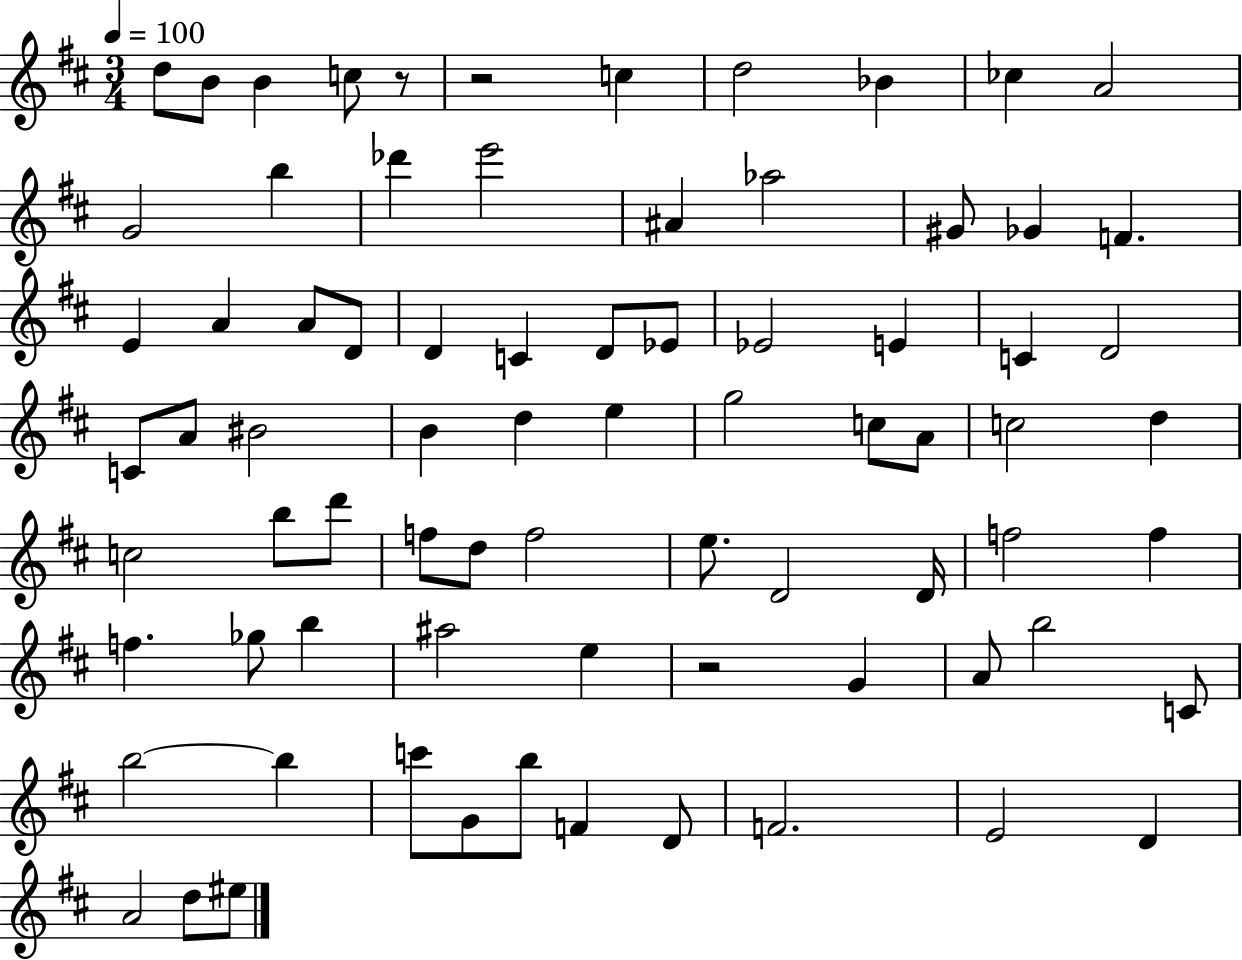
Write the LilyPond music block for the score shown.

{
  \clef treble
  \numericTimeSignature
  \time 3/4
  \key d \major
  \tempo 4 = 100
  d''8 b'8 b'4 c''8 r8 | r2 c''4 | d''2 bes'4 | ces''4 a'2 | \break g'2 b''4 | des'''4 e'''2 | ais'4 aes''2 | gis'8 ges'4 f'4. | \break e'4 a'4 a'8 d'8 | d'4 c'4 d'8 ees'8 | ees'2 e'4 | c'4 d'2 | \break c'8 a'8 bis'2 | b'4 d''4 e''4 | g''2 c''8 a'8 | c''2 d''4 | \break c''2 b''8 d'''8 | f''8 d''8 f''2 | e''8. d'2 d'16 | f''2 f''4 | \break f''4. ges''8 b''4 | ais''2 e''4 | r2 g'4 | a'8 b''2 c'8 | \break b''2~ b''4 | c'''8 g'8 b''8 f'4 d'8 | f'2. | e'2 d'4 | \break a'2 d''8 eis''8 | \bar "|."
}